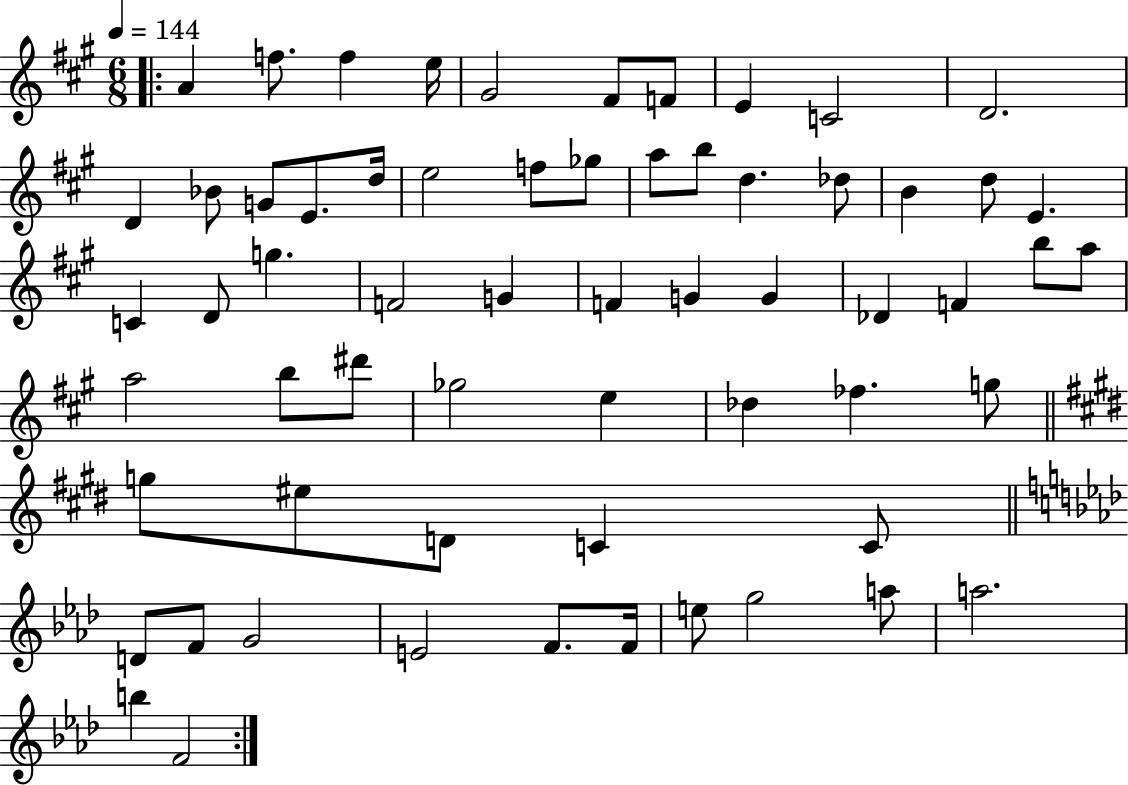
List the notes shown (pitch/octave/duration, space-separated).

A4/q F5/e. F5/q E5/s G#4/h F#4/e F4/e E4/q C4/h D4/h. D4/q Bb4/e G4/e E4/e. D5/s E5/h F5/e Gb5/e A5/e B5/e D5/q. Db5/e B4/q D5/e E4/q. C4/q D4/e G5/q. F4/h G4/q F4/q G4/q G4/q Db4/q F4/q B5/e A5/e A5/h B5/e D#6/e Gb5/h E5/q Db5/q Fb5/q. G5/e G5/e E#5/e D4/e C4/q C4/e D4/e F4/e G4/h E4/h F4/e. F4/s E5/e G5/h A5/e A5/h. B5/q F4/h